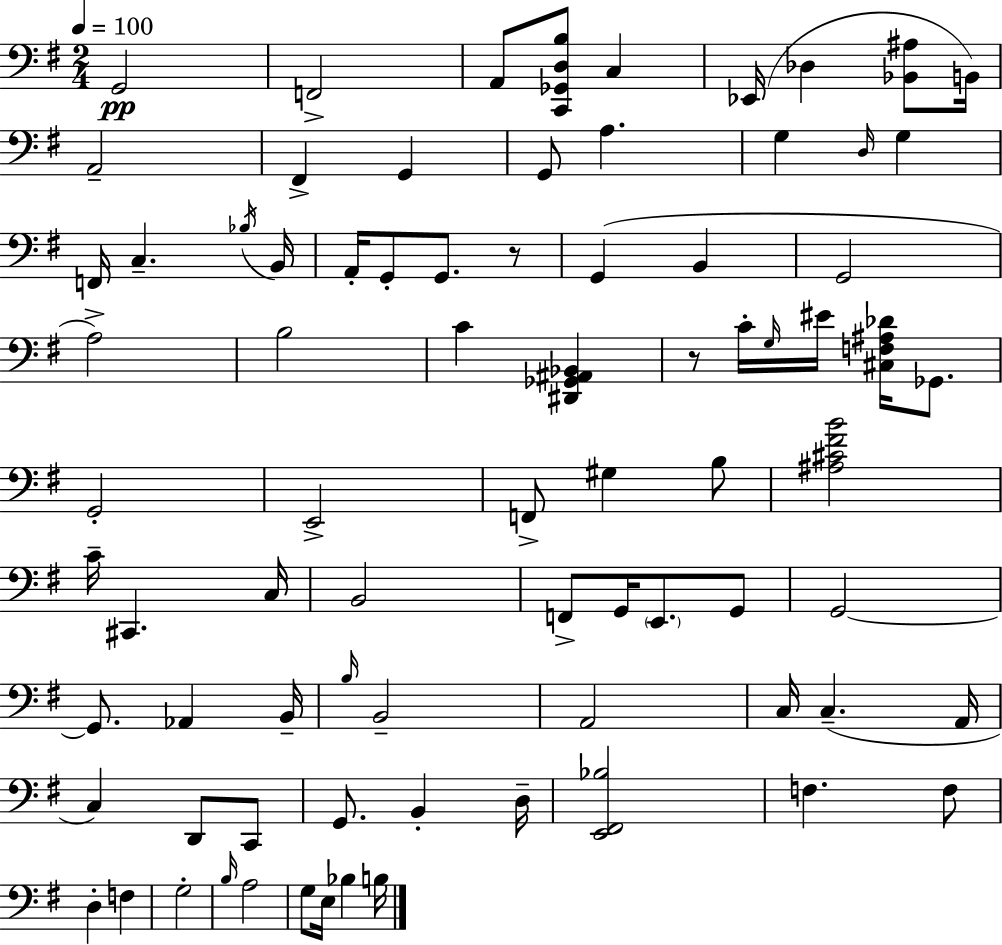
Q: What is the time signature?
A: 2/4